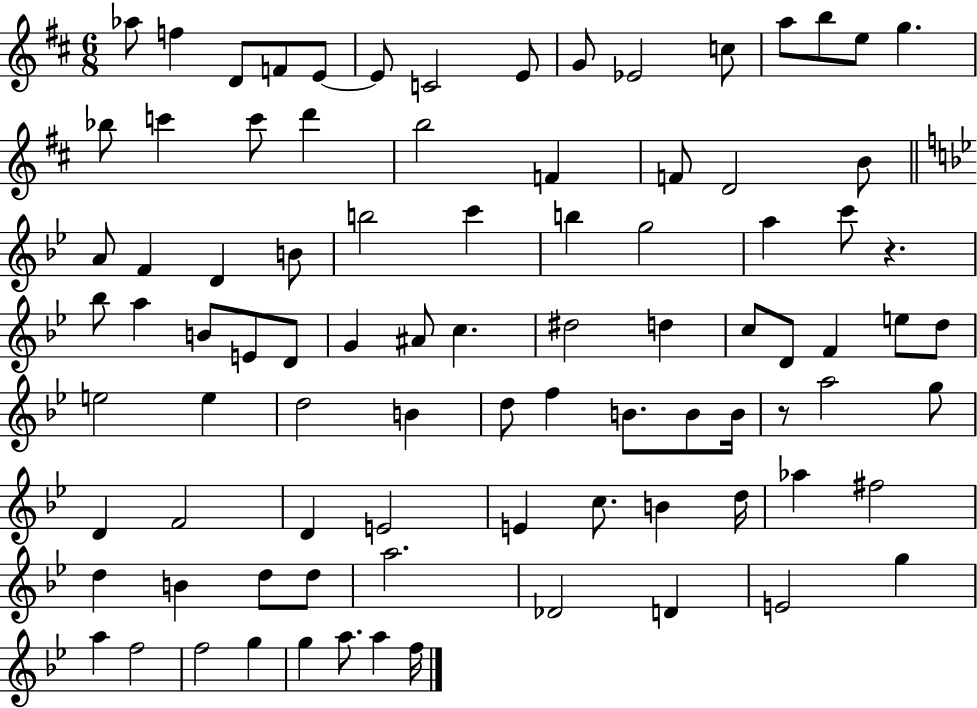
X:1
T:
M:6/8
L:1/8
K:D
_a =f2 D =F E- | E =C4 E | G _E4 =c | a b e g3 |
_b =c'2 =c' d'2 | b4 =F2 | =F D4 B ||
K:Bb
A F2 D2 =B | =b4 c'2 | =b2 g4 | a2 c' z3 |
b a2 =B =E D | G2 ^A c3 | ^d4 =d2 | c D F2 =e d |
=e4 =e2 | d4 =B2 | d f2 =B3/2 =B =B/2 | z a4 g |
D2 F4 | D2 =E4 | =E2 c3/2 =B2 d/2 | _a2 ^f4 |
d2 =B2 d d | a6 | _D4 =D2 | =E4 g2 |
a2 f4 | f4 g2 | g2 a3/2 a2 f/2 |]